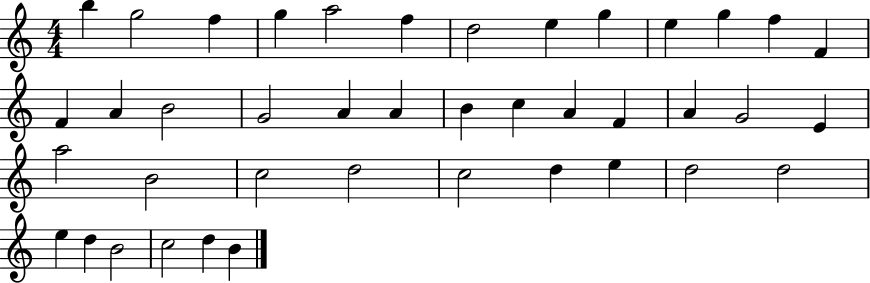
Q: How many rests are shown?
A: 0